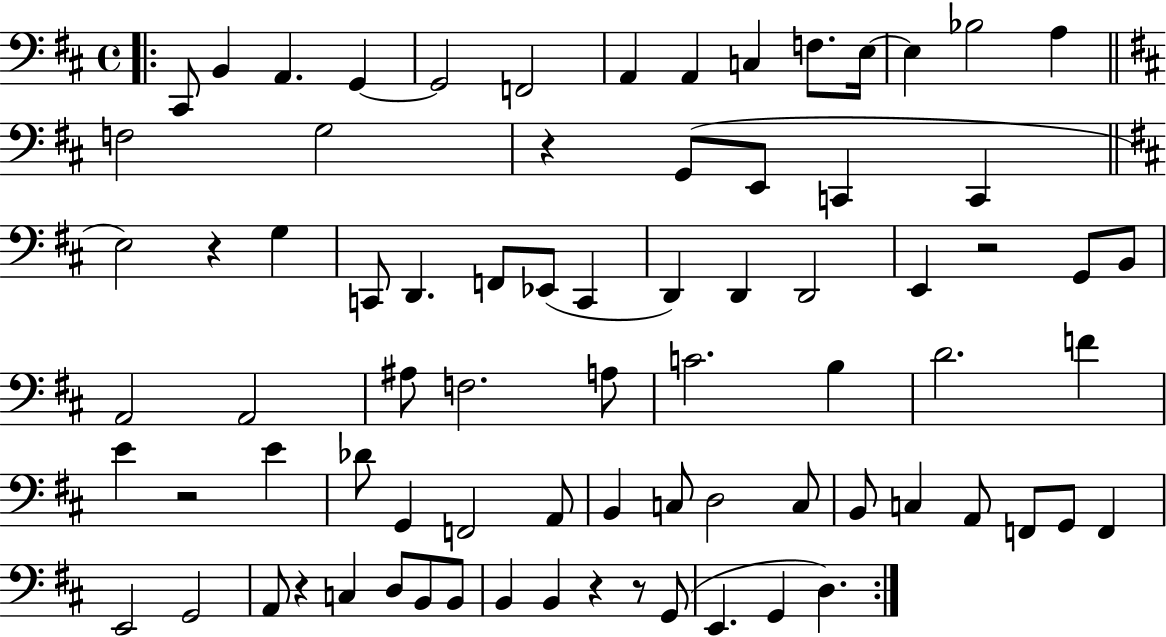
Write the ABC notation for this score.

X:1
T:
M:C
L:1/8
K:D clef=bass
|: C,, B,,2 A,,3 G,,2- | G,,4 =F,,4 | A,,2 A,,2 =C,2 =F,3/2 E,/2- | E,2 _B,4 A,2 ||
K:D clef=bass
=F,4 G,4 | z2 (G,, E,, =C,,2 =C,,2 ||
K:D clef=bass
E,4) z2 G,2 | =C,, D,,3 =F,, (_E,, =C,,2 | D,,2) D,,2 D,,4 | E,,2 z4 G,, B,, |
A,,4 A,,4 | ^A, =F,6 =A, | =C6 B,2 | D6 =F2 |
E2 z4 E2 | _D G,,2 =F,,4 A,, | B,,2 =C, D,4 =C, | B,, =C,2 A,, =F,, G,, =F,,2 |
E,,4 G,,4 | A,, z2 =C,2 D, B,, B,, | B,,2 B,,2 z2 z (G,, | E,,3 G,,2 D,3) :|